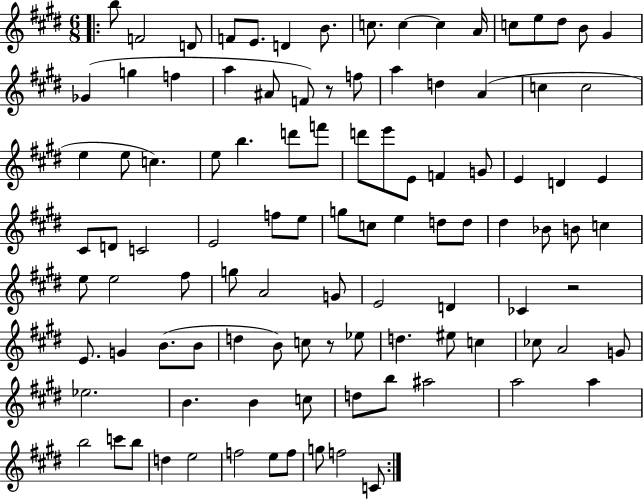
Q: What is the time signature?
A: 6/8